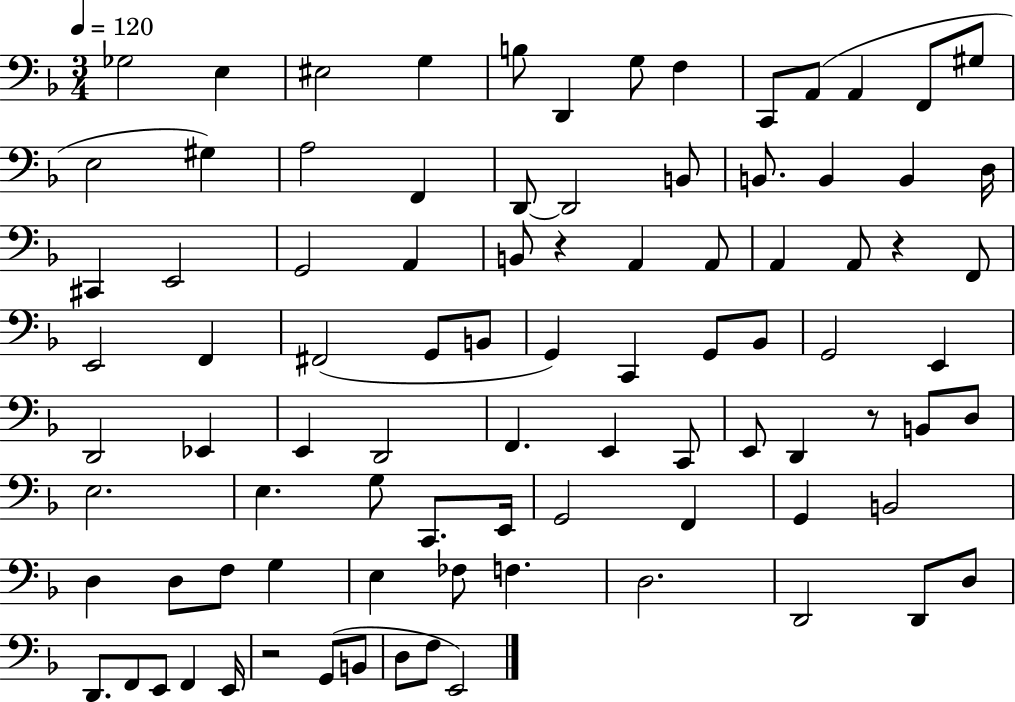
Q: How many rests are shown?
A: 4